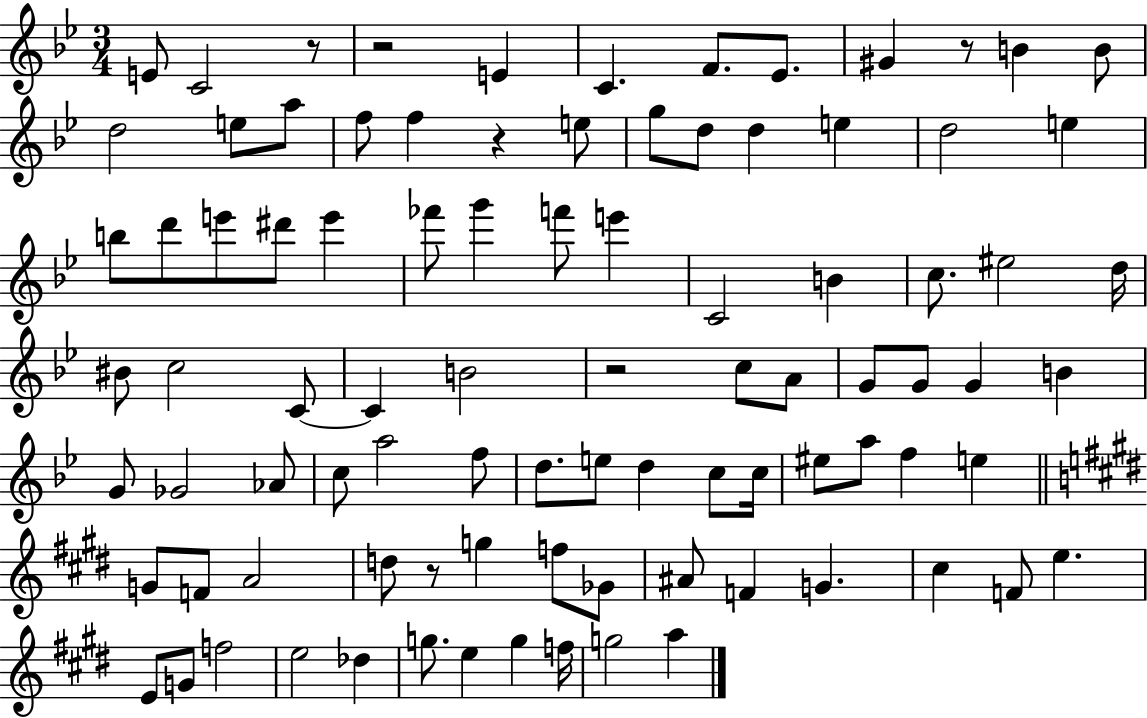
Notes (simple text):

E4/e C4/h R/e R/h E4/q C4/q. F4/e. Eb4/e. G#4/q R/e B4/q B4/e D5/h E5/e A5/e F5/e F5/q R/q E5/e G5/e D5/e D5/q E5/q D5/h E5/q B5/e D6/e E6/e D#6/e E6/q Fb6/e G6/q F6/e E6/q C4/h B4/q C5/e. E#5/h D5/s B#4/e C5/h C4/e C4/q B4/h R/h C5/e A4/e G4/e G4/e G4/q B4/q G4/e Gb4/h Ab4/e C5/e A5/h F5/e D5/e. E5/e D5/q C5/e C5/s E#5/e A5/e F5/q E5/q G4/e F4/e A4/h D5/e R/e G5/q F5/e Gb4/e A#4/e F4/q G4/q. C#5/q F4/e E5/q. E4/e G4/e F5/h E5/h Db5/q G5/e. E5/q G5/q F5/s G5/h A5/q